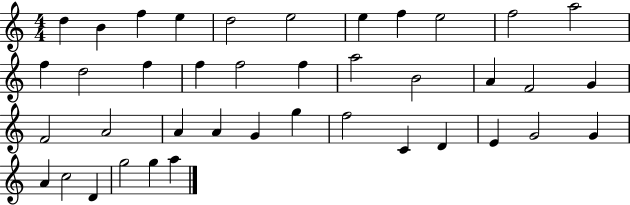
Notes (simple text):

D5/q B4/q F5/q E5/q D5/h E5/h E5/q F5/q E5/h F5/h A5/h F5/q D5/h F5/q F5/q F5/h F5/q A5/h B4/h A4/q F4/h G4/q F4/h A4/h A4/q A4/q G4/q G5/q F5/h C4/q D4/q E4/q G4/h G4/q A4/q C5/h D4/q G5/h G5/q A5/q